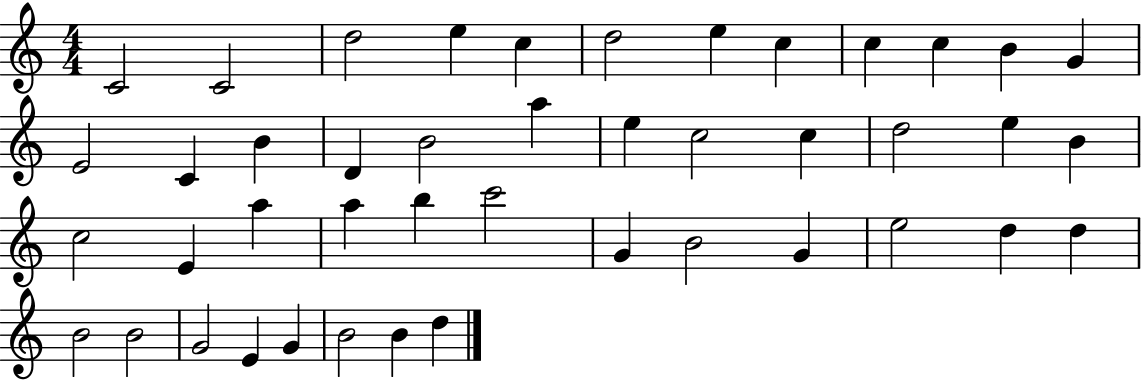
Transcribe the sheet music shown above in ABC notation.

X:1
T:
M:4/4
L:1/8
K:C
C4 C4 | d4 e2 c2 | d4 e2 c2 | c2 c2 B2 G2 |
E4 C2 B2 | D2 B4 a2 | e2 c4 c2 | d4 e2 B2 |
c4 E2 a2 | a2 b2 c'4 | G2 B4 G2 | e4 d2 d2 |
B4 B4 | G4 E2 G2 | B4 B2 d2 |]